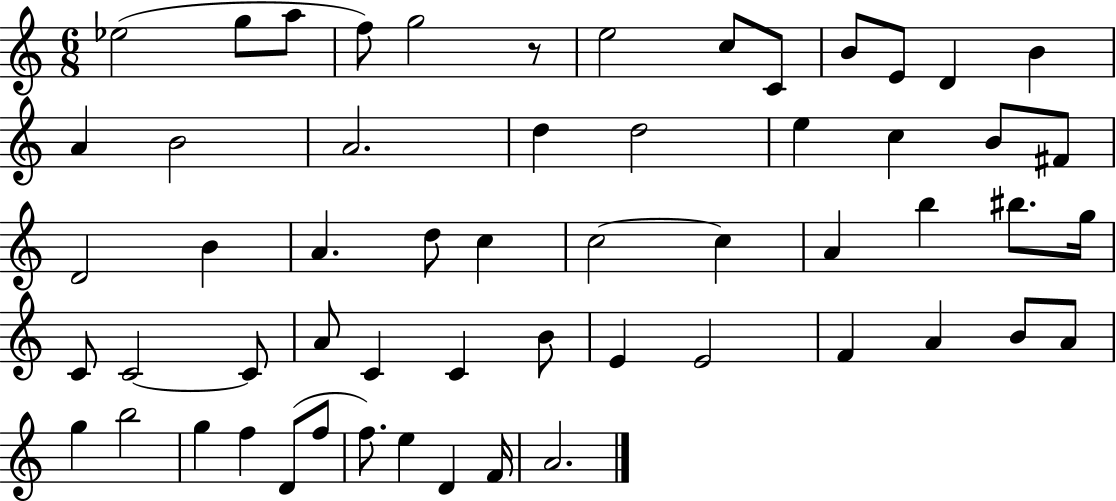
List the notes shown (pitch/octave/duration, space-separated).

Eb5/h G5/e A5/e F5/e G5/h R/e E5/h C5/e C4/e B4/e E4/e D4/q B4/q A4/q B4/h A4/h. D5/q D5/h E5/q C5/q B4/e F#4/e D4/h B4/q A4/q. D5/e C5/q C5/h C5/q A4/q B5/q B#5/e. G5/s C4/e C4/h C4/e A4/e C4/q C4/q B4/e E4/q E4/h F4/q A4/q B4/e A4/e G5/q B5/h G5/q F5/q D4/e F5/e F5/e. E5/q D4/q F4/s A4/h.